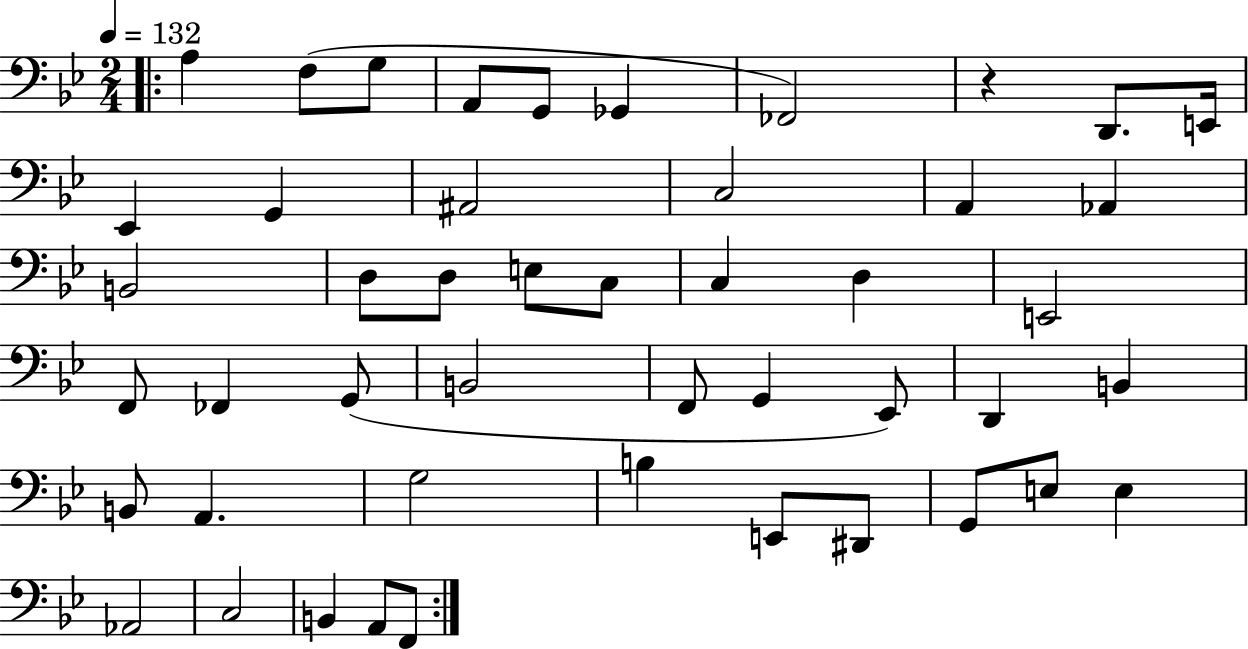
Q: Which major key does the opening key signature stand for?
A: Bb major